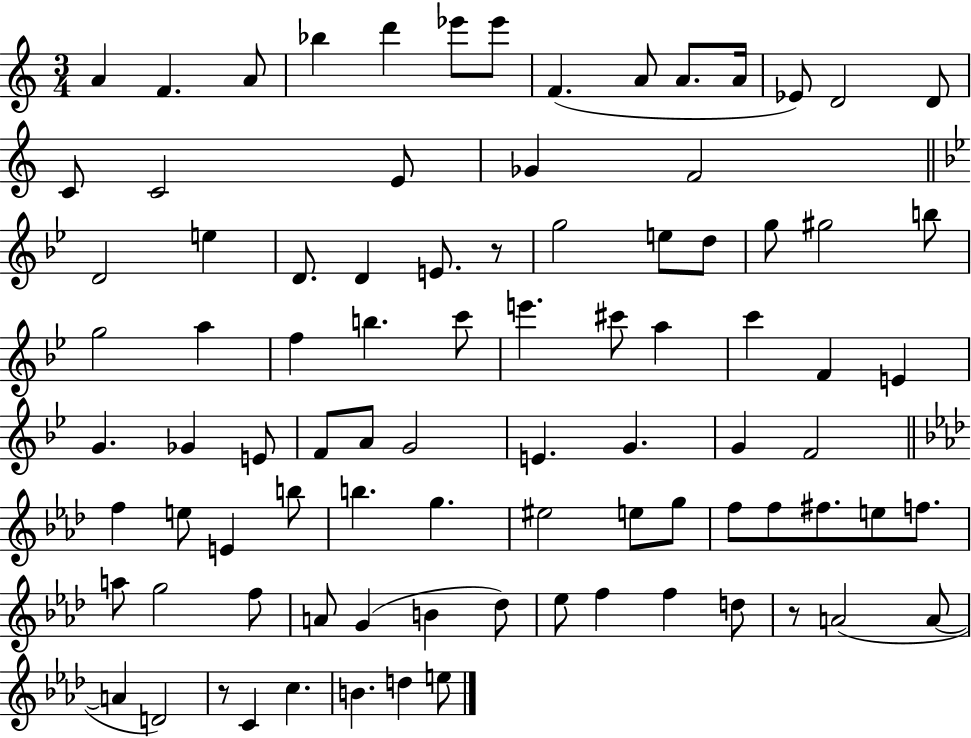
{
  \clef treble
  \numericTimeSignature
  \time 3/4
  \key c \major
  a'4 f'4. a'8 | bes''4 d'''4 ees'''8 ees'''8 | f'4.( a'8 a'8. a'16 | ees'8) d'2 d'8 | \break c'8 c'2 e'8 | ges'4 f'2 | \bar "||" \break \key g \minor d'2 e''4 | d'8. d'4 e'8. r8 | g''2 e''8 d''8 | g''8 gis''2 b''8 | \break g''2 a''4 | f''4 b''4. c'''8 | e'''4. cis'''8 a''4 | c'''4 f'4 e'4 | \break g'4. ges'4 e'8 | f'8 a'8 g'2 | e'4. g'4. | g'4 f'2 | \break \bar "||" \break \key aes \major f''4 e''8 e'4 b''8 | b''4. g''4. | eis''2 e''8 g''8 | f''8 f''8 fis''8. e''8 f''8. | \break a''8 g''2 f''8 | a'8 g'4( b'4 des''8) | ees''8 f''4 f''4 d''8 | r8 a'2( a'8~ | \break a'4 d'2) | r8 c'4 c''4. | b'4. d''4 e''8 | \bar "|."
}